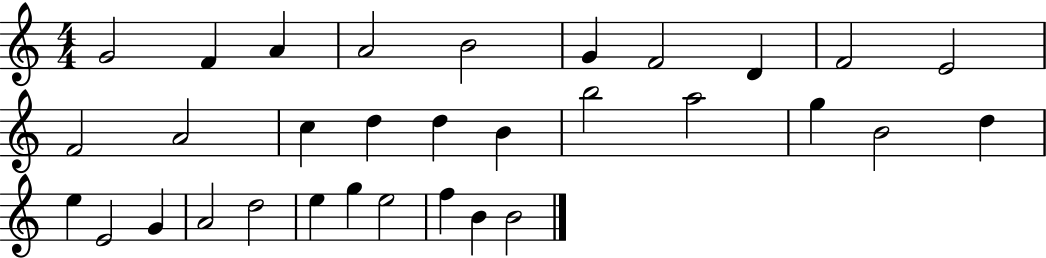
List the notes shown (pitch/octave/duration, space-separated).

G4/h F4/q A4/q A4/h B4/h G4/q F4/h D4/q F4/h E4/h F4/h A4/h C5/q D5/q D5/q B4/q B5/h A5/h G5/q B4/h D5/q E5/q E4/h G4/q A4/h D5/h E5/q G5/q E5/h F5/q B4/q B4/h